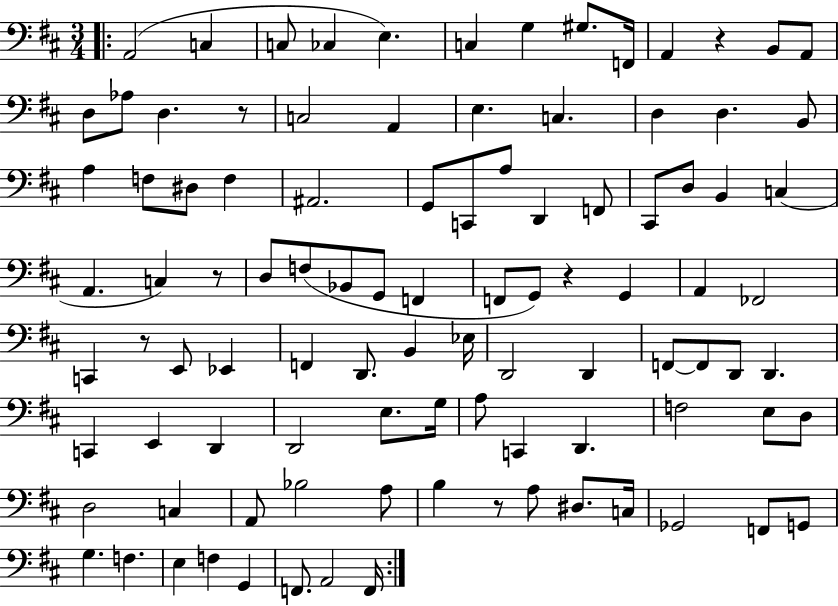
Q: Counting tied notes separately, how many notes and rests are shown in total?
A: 99